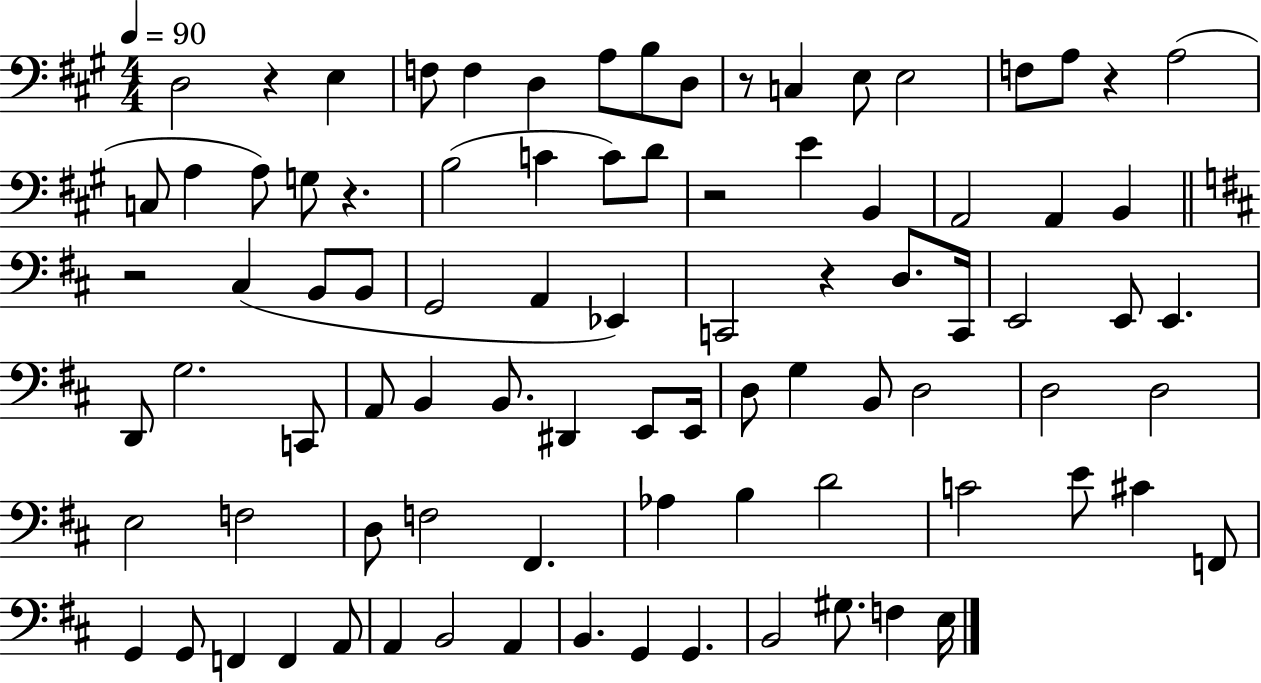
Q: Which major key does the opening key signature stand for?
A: A major